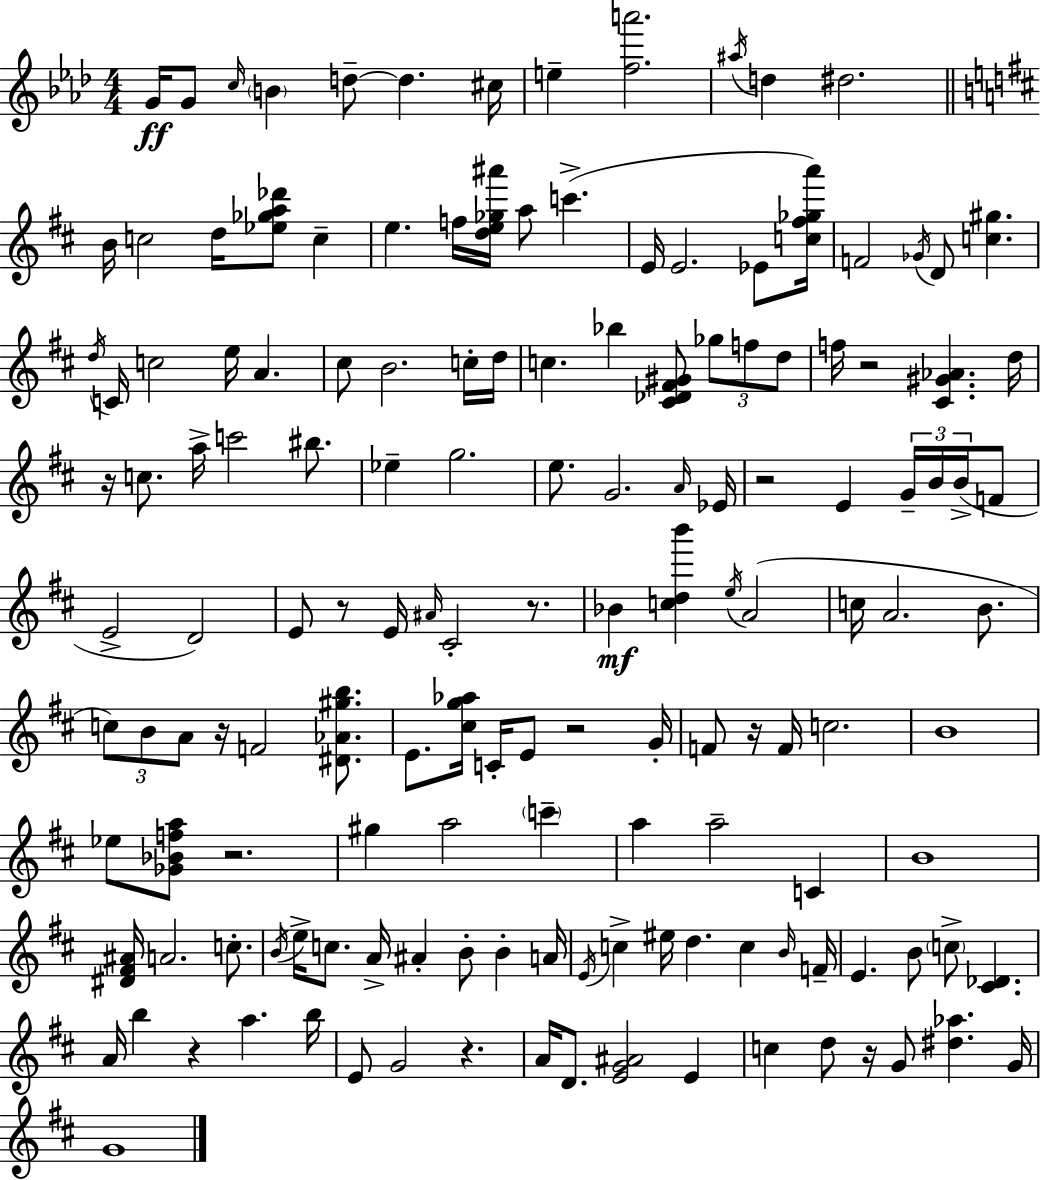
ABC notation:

X:1
T:
M:4/4
L:1/8
K:Fm
!ff!G/2 G {c/2} =B2 !tenuto!=d- =d3 ^c/2 | !tenuto!=e2 [f=a']6 | {/^a/2} =d2 ^d6 ||
K:Bm
B/2 =c4 d/2 [_e_ga_d'] !tenuto!=c2 | e3 =f/2 [de_g^a']/2 =a (!accent!=c'3 | E/2 E6 _E [=cf_ga']/2) | =F4 {/_G/2} D [=c^g]3 |
{/d/2} =C/2 =c4 e/2 A3 | c B6 .=c/2 d/2 | =c3 _b2 [^C_DF^G] (3_g =f =d | =f/2 z4 [C^G_A]3 d/2 |
z/2 =c3/2 !accent!a/2 =c'4 ^b3/2 | !tenuto!_e2 g6 | e3/2 G6 {A/2} _E/2 | z4 E2 (3!tenuto!G/2 B/2 (!accent!B/2 =F |
!accent!E4 D4) | E z E/2 {^A/2} .C4 z3/2 | !mf!_B2 [=cd=b']2 {/e/2} (A4 | =c/2 A6 B3/2 |
(3=c) B A z/2 =F4 [^D_A^gb]3/2 | E3/2 [cg_a]/2 .=C/2 E z4 .G/2 | =F z/2 =F/2 =c6 | B8 |
_e [_G_B=fa] z6 | ^g2 a4 !tenuto!=c'2 | a2 !tenuto!a4 =C2 | B8 |
[^DF^A]/2 =A6 .=c3/2 | {/B/2} !accent!e/2 =c3/2 !accent!A/2 .^A2 .B .B2 =A/2 | {/E/2} !accent!=c2 ^e/2 d3 =c2 {B/2} !tenuto!=F/2 | E3 B !accent!=c [^C_D]3 |
A/2 b2 z2 a3 b/2 | E G4 z3 | A/2 D3/2 [EG^A]4 E2 | =c2 d z/2 G [^d_a]3 G/2 |
G8 |]